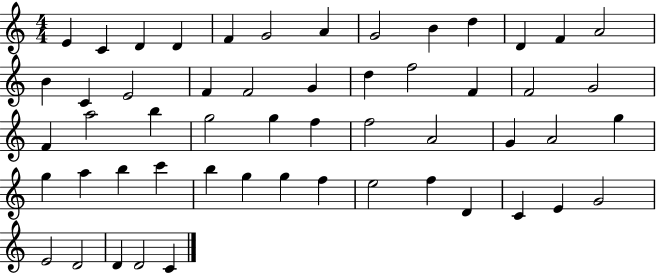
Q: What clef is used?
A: treble